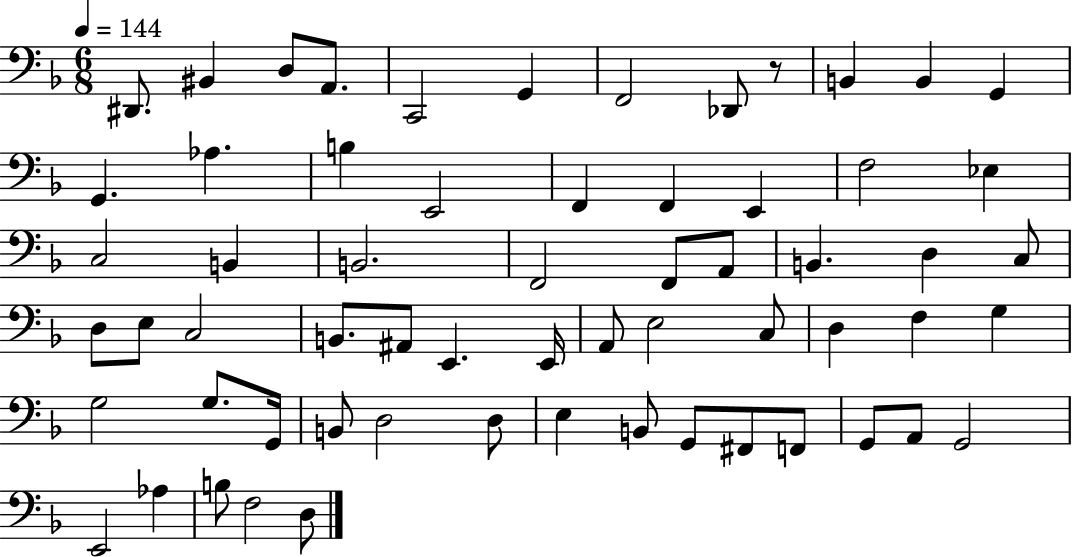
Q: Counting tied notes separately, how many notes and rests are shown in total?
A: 62